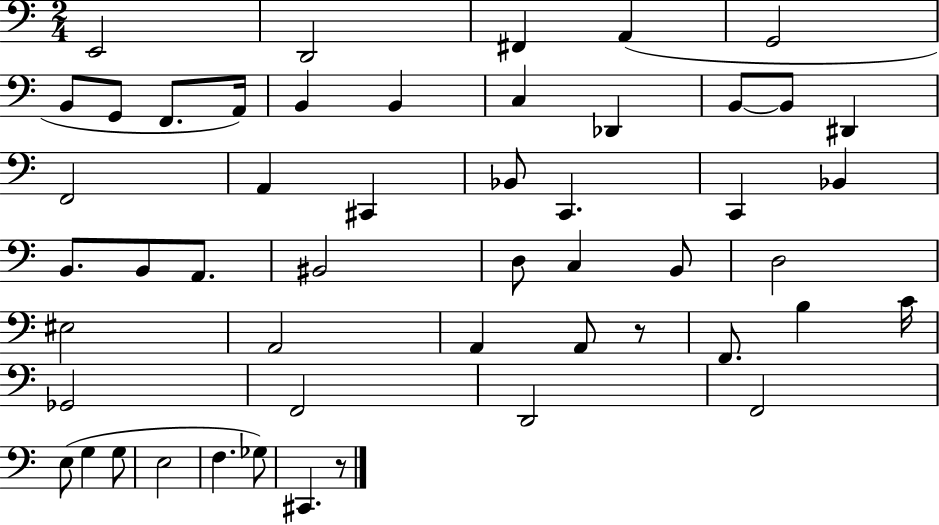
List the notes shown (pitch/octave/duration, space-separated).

E2/h D2/h F#2/q A2/q G2/h B2/e G2/e F2/e. A2/s B2/q B2/q C3/q Db2/q B2/e B2/e D#2/q F2/h A2/q C#2/q Bb2/e C2/q. C2/q Bb2/q B2/e. B2/e A2/e. B#2/h D3/e C3/q B2/e D3/h E#3/h A2/h A2/q A2/e R/e F2/e. B3/q C4/s Gb2/h F2/h D2/h F2/h E3/e G3/q G3/e E3/h F3/q. Gb3/e C#2/q. R/e